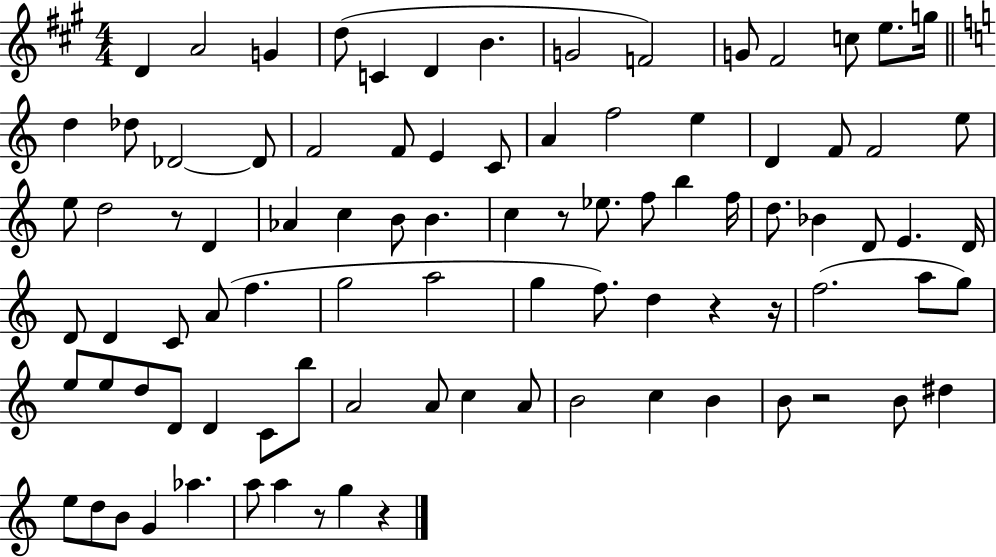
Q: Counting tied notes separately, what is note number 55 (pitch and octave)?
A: F5